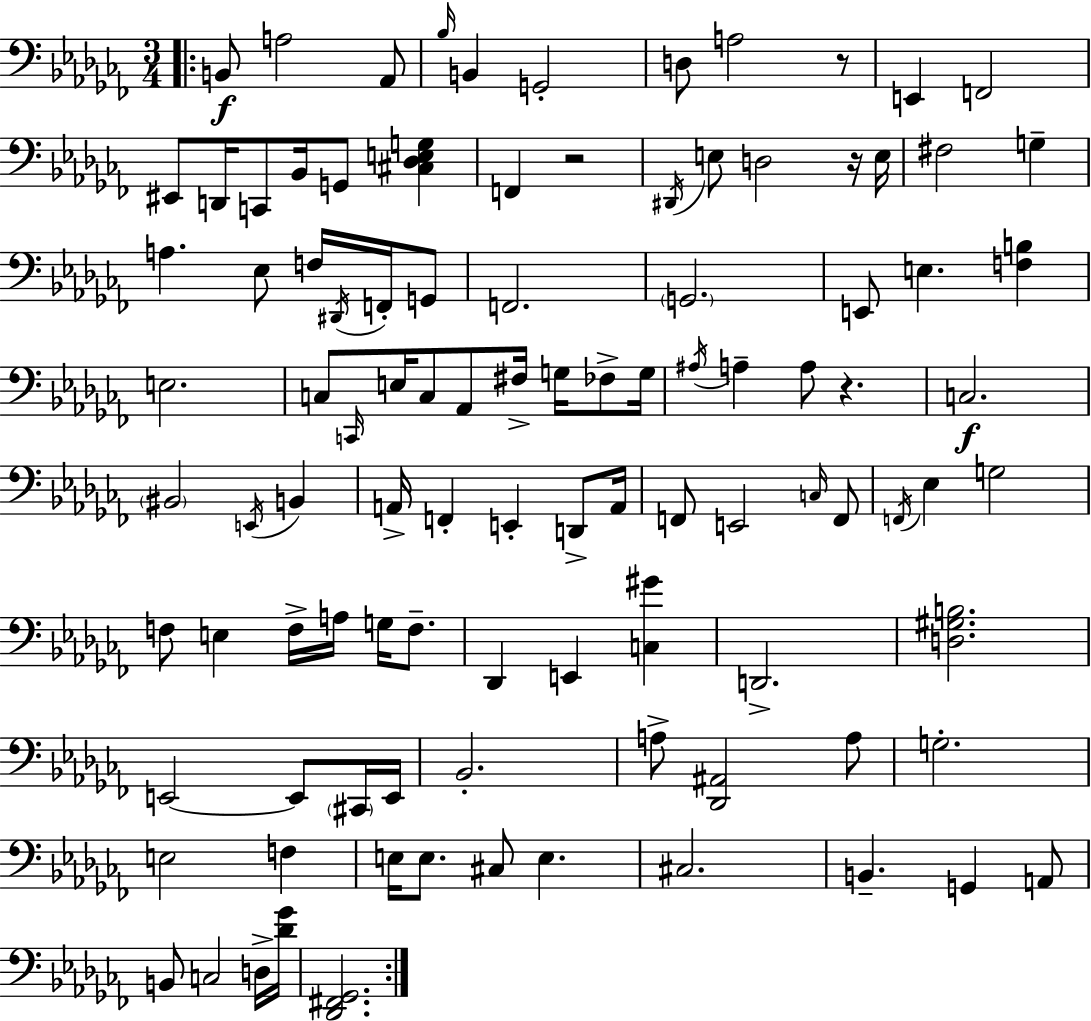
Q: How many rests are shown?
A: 4